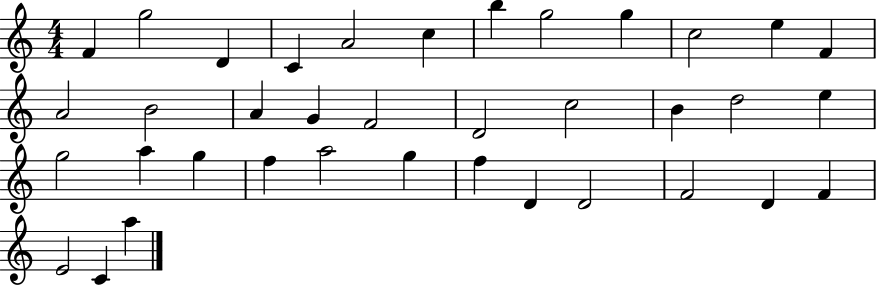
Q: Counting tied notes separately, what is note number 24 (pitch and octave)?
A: A5